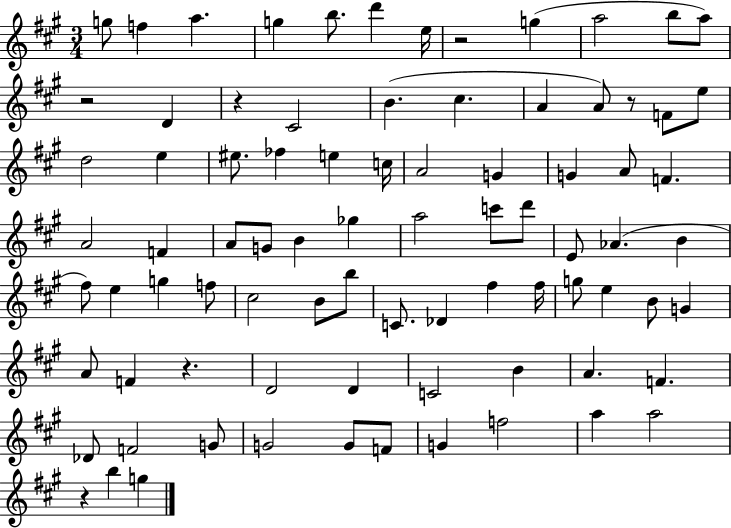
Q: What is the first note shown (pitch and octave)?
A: G5